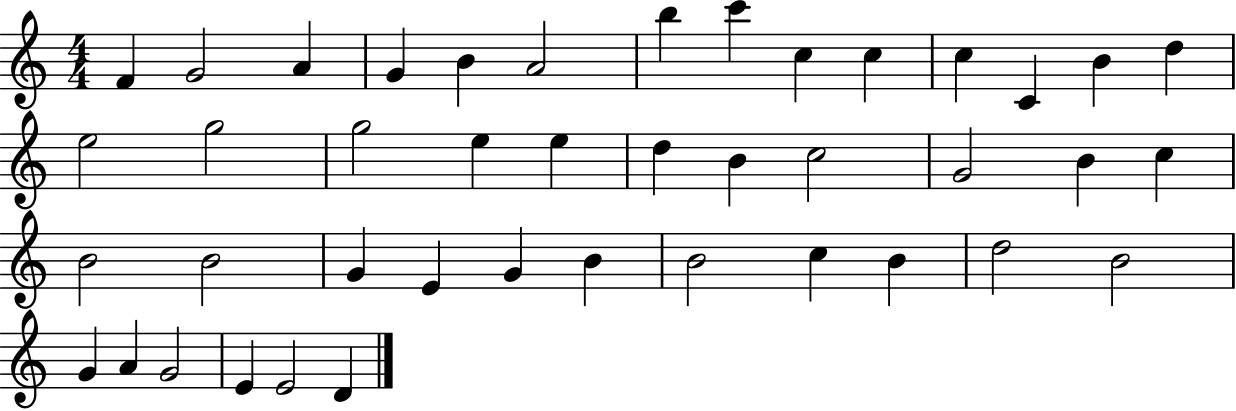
X:1
T:
M:4/4
L:1/8
K:C
F2 G4 A2 | G2 B2 A4 | b2 c'2 c2 c2 | c2 C2 B2 d2 |
e4 g4 | g4 e2 e2 | d2 B2 c4 | G4 B2 c2 |
B4 B4 | G2 E2 G2 B2 | B4 c2 B2 | d4 B4 |
G2 A2 G4 | E2 E4 D2 |]